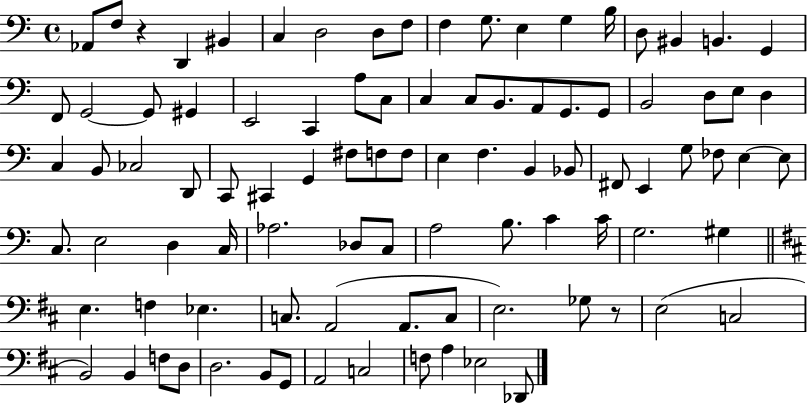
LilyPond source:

{
  \clef bass
  \time 4/4
  \defaultTimeSignature
  \key c \major
  aes,8 f8 r4 d,4 bis,4 | c4 d2 d8 f8 | f4 g8. e4 g4 b16 | d8 bis,4 b,4. g,4 | \break f,8 g,2~ g,8 gis,4 | e,2 c,4 a8 c8 | c4 c8 b,8. a,8 g,8. g,8 | b,2 d8 e8 d4 | \break c4 b,8 ces2 d,8 | c,8 cis,4 g,4 fis8 f8 f8 | e4 f4. b,4 bes,8 | fis,8 e,4 g8 fes8 e4~ e8 | \break c8. e2 d4 c16 | aes2. des8 c8 | a2 b8. c'4 c'16 | g2. gis4 | \break \bar "||" \break \key b \minor e4. f4 ees4. | c8. a,2( a,8. c8 | e2.) ges8 r8 | e2( c2 | \break b,2) b,4 f8 d8 | d2. b,8 g,8 | a,2 c2 | f8 a4 ees2 des,8 | \break \bar "|."
}